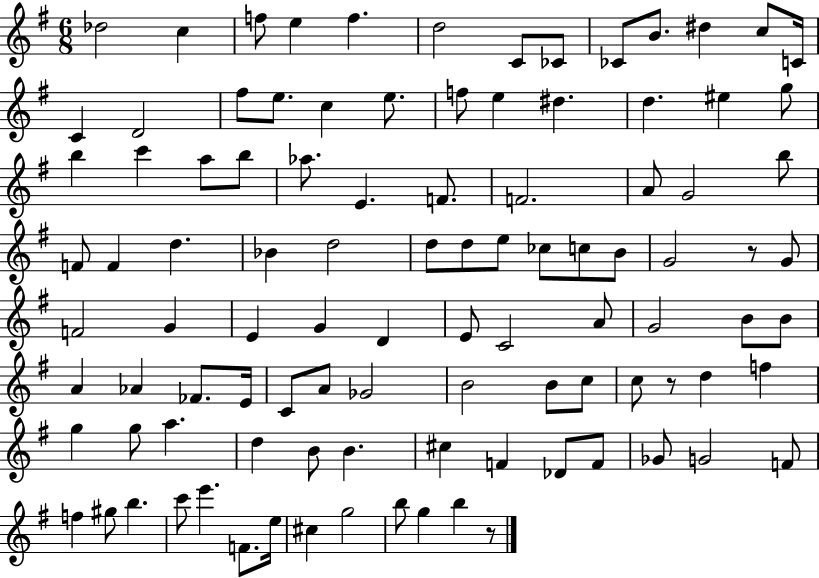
X:1
T:
M:6/8
L:1/8
K:G
_d4 c2 | =f e2 =f3 | d4 C _C | _C B3/2 ^d2 =c =C/2 |
C2 D4 | f e3/2 c2 e3/2 | =f e2 ^d3 | d3 ^e2 g |
b2 c'2 a b | _a3/2 E3 =F3/2 | =F6 | A G4 b |
=F =F2 d3 | _B2 d4 | d d e _c =c B | G4 z G |
=F4 G2 | E2 G2 D2 | E C4 A | G4 B B |
A2 _A2 _F3/2 E/2 | C A _G4 | B4 B c | c z d2 =f2 |
g2 g a3 | d2 B B3 | ^c2 =F2 _D =F | _G =G4 =F |
=f2 ^g b3 | c' e'3 =F3/2 e/2 | ^c2 g4 | b g2 b2 z |]